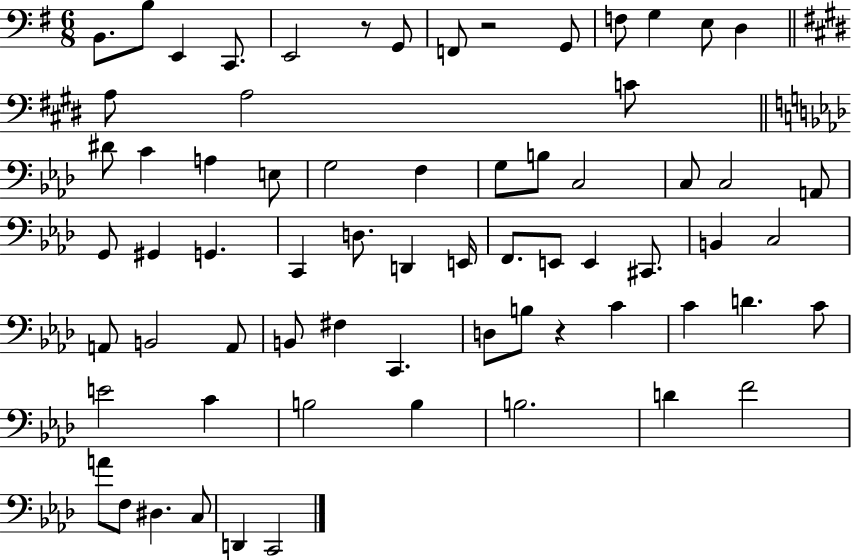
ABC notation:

X:1
T:
M:6/8
L:1/8
K:G clef=bass
B,,3/2 B, E,,2 C,,3/2 | E,,4 z G,, | =F,, z4 G,, | =F, G,2 E, D,2 ||
K:E clef=bass
A, A,4 =C ||
K:Fm clef=bass
^D C2 =A,2 =E, | G,4 F,2 | G, =B, C,4 | C, C,4 =A,, |
G,, ^G,,2 =G,,3 | C,,2 =D,3/2 =D,,2 =E,,/2 | F,,3/2 =E,, =E,,2 ^C,,3/2 | =B,,2 C,4 |
=A,, =B,,4 =A,, | =B,, ^F,2 C,,3 | =D, =B, z2 C2 | C2 =D3 C |
=E4 C2 | =B,4 =B,2 | =B,6 | =D2 F4 |
=A F, ^D,3 C, | =D,,2 C,,4 |]